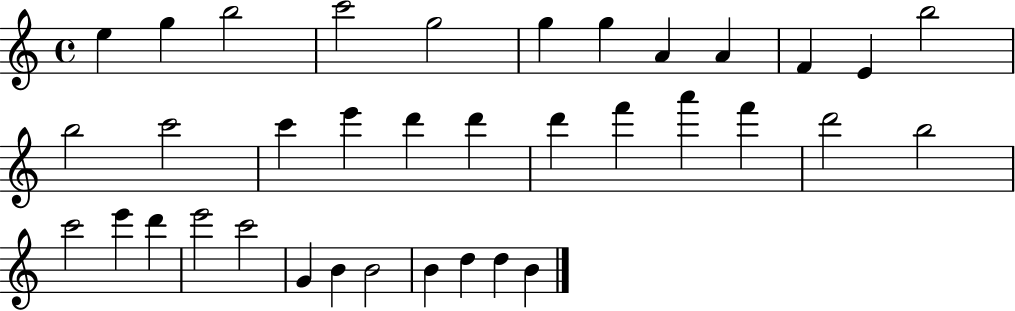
{
  \clef treble
  \time 4/4
  \defaultTimeSignature
  \key c \major
  e''4 g''4 b''2 | c'''2 g''2 | g''4 g''4 a'4 a'4 | f'4 e'4 b''2 | \break b''2 c'''2 | c'''4 e'''4 d'''4 d'''4 | d'''4 f'''4 a'''4 f'''4 | d'''2 b''2 | \break c'''2 e'''4 d'''4 | e'''2 c'''2 | g'4 b'4 b'2 | b'4 d''4 d''4 b'4 | \break \bar "|."
}